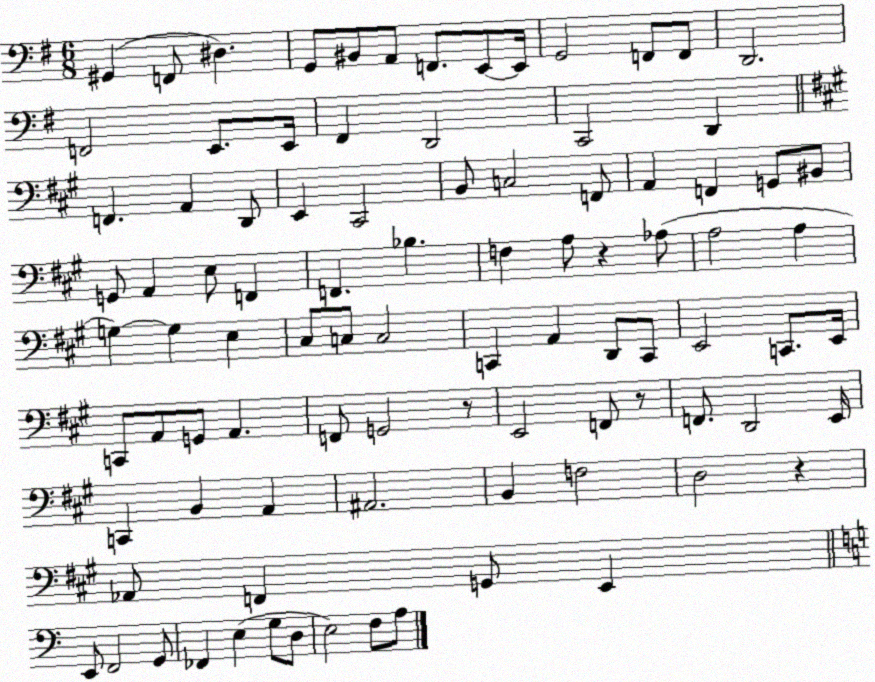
X:1
T:
M:6/8
L:1/8
K:G clef=bass
(^G,,2 =F,, ^D,3) | G,, ^B,, A,, =F,,3/2 E,,- E,,/2 | G,,4 =F,, =F,, | D,,6 |
=F,,4 E,,3/2 E,,/2 | F,,2 D,,4 | C,,4 D,,2 ||
K:A clef=bass
=F,,3 A,,2 D,, | E,,2 C,,4 | B,, =C,4 =F,, | A,,2 =F,,2 =G,, ^B,, |
=G,, A,,2 E, =F,,2 | =F,,3 _B,3 | =F,2 A, z2 (_A, | A,4 A,2 |
=G,2-) =G,2 E,2 | C, =C, =C,4 | =C,,2 A,,2 D,, =C,, | E,,4 =C,,3/2 E,,/2 |
=C,, A,, =G,, A,,3 | =F,, =G,,4 z | E,,4 =F,, z | =F,,3/2 D,,4 E,,/2 |
=C,,2 B,,2 A,,2 | ^A,,6 | B,,2 =F,4 | D,4 z2 |
_A,, =F,,2 =G,, E,,2 ||
K:Am clef=bass
E,, F,,4 G,, | _F,,2 (E,2 G, D, | E,4) F, A, |]